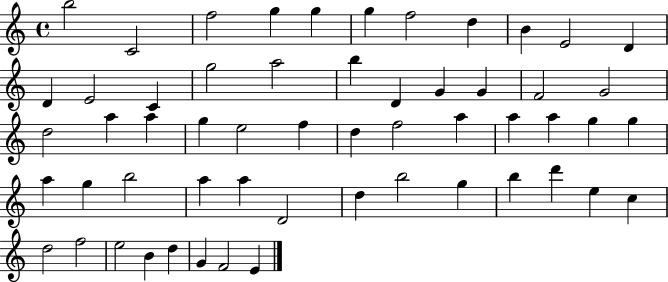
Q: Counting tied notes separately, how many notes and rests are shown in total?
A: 56